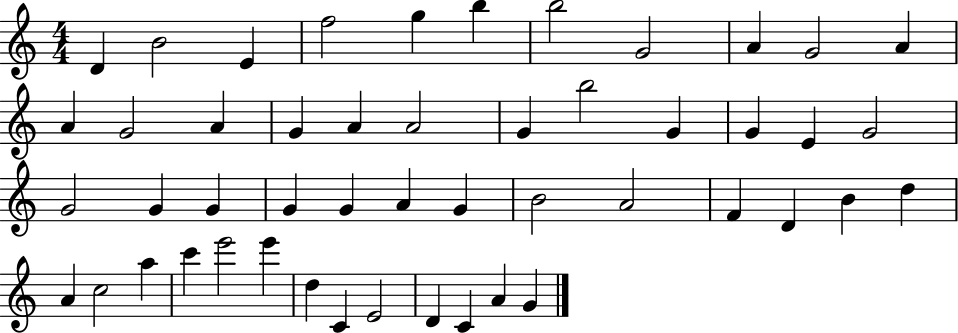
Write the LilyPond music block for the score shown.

{
  \clef treble
  \numericTimeSignature
  \time 4/4
  \key c \major
  d'4 b'2 e'4 | f''2 g''4 b''4 | b''2 g'2 | a'4 g'2 a'4 | \break a'4 g'2 a'4 | g'4 a'4 a'2 | g'4 b''2 g'4 | g'4 e'4 g'2 | \break g'2 g'4 g'4 | g'4 g'4 a'4 g'4 | b'2 a'2 | f'4 d'4 b'4 d''4 | \break a'4 c''2 a''4 | c'''4 e'''2 e'''4 | d''4 c'4 e'2 | d'4 c'4 a'4 g'4 | \break \bar "|."
}